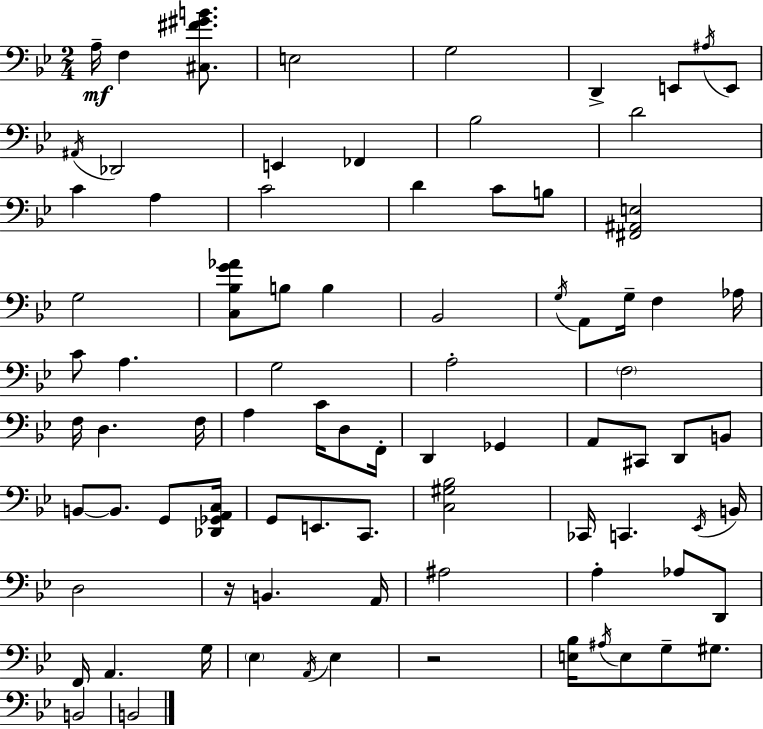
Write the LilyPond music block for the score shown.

{
  \clef bass
  \numericTimeSignature
  \time 2/4
  \key bes \major
  a16--\mf f4 <cis fis' gis' b'>8. | e2 | g2 | d,4-> e,8 \acciaccatura { ais16 } e,8 | \break \acciaccatura { ais,16 } des,2 | e,4 fes,4 | bes2 | d'2 | \break c'4 a4 | c'2 | d'4 c'8 b8 | <fis, ais, e>2 | \break g2 | <c bes g' aes'>8 b8 b4 | bes,2 | \acciaccatura { g16 } a,8 g16-- f4 aes16 | \break c'8 a4. | g2 | a2-. | \parenthesize f2 | \break f16 d4. f16 | a4 c'16 d8 f,16-. | d,4 ges,4 | a,8 cis,8 d,8 b,8 | \break b,8~ b,8. g,8 <des, ges, a, c>16 | g,8 e,8. c,8. | <c gis bes>2 | ces,16 c,4. \acciaccatura { ees,16 } b,16 | \break d2 | r16 b,4. a,16 | ais2 | a4-. aes8 d,8 | \break f,16 a,4. g16 | \parenthesize ees4 \acciaccatura { a,16 } ees4 | r2 | <e bes>16 \acciaccatura { ais16 } e8 g8-- gis8. | \break b,2 | b,2 | \bar "|."
}